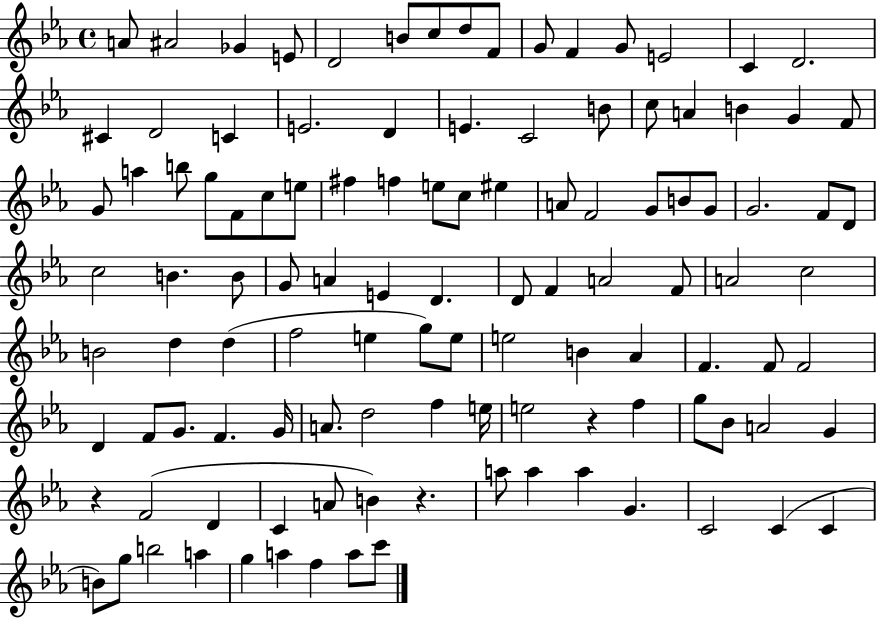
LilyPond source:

{
  \clef treble
  \time 4/4
  \defaultTimeSignature
  \key ees \major
  a'8 ais'2 ges'4 e'8 | d'2 b'8 c''8 d''8 f'8 | g'8 f'4 g'8 e'2 | c'4 d'2. | \break cis'4 d'2 c'4 | e'2. d'4 | e'4. c'2 b'8 | c''8 a'4 b'4 g'4 f'8 | \break g'8 a''4 b''8 g''8 f'8 c''8 e''8 | fis''4 f''4 e''8 c''8 eis''4 | a'8 f'2 g'8 b'8 g'8 | g'2. f'8 d'8 | \break c''2 b'4. b'8 | g'8 a'4 e'4 d'4. | d'8 f'4 a'2 f'8 | a'2 c''2 | \break b'2 d''4 d''4( | f''2 e''4 g''8) e''8 | e''2 b'4 aes'4 | f'4. f'8 f'2 | \break d'4 f'8 g'8. f'4. g'16 | a'8. d''2 f''4 e''16 | e''2 r4 f''4 | g''8 bes'8 a'2 g'4 | \break r4 f'2( d'4 | c'4 a'8 b'4) r4. | a''8 a''4 a''4 g'4. | c'2 c'4( c'4 | \break b'8) g''8 b''2 a''4 | g''4 a''4 f''4 a''8 c'''8 | \bar "|."
}